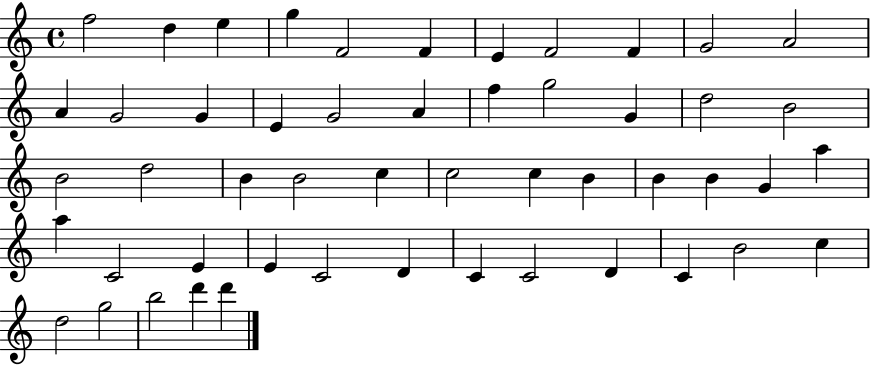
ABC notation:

X:1
T:
M:C
L:1/8
K:C
f4 d2 e2 | g2 F4 F2 | E2 F4 F2 | G4 A4 |
A2 G4 G2 | E2 G4 A2 | f2 g4 G2 | d4 B4 |
B4 d4 | B2 B4 c2 | c4 c2 B2 | B2 B2 G2 a2 |
a2 C4 E2 | E2 C4 D2 | C2 C4 D2 | C2 B4 c2 |
d4 g4 | b4 d'2 d'2 |]